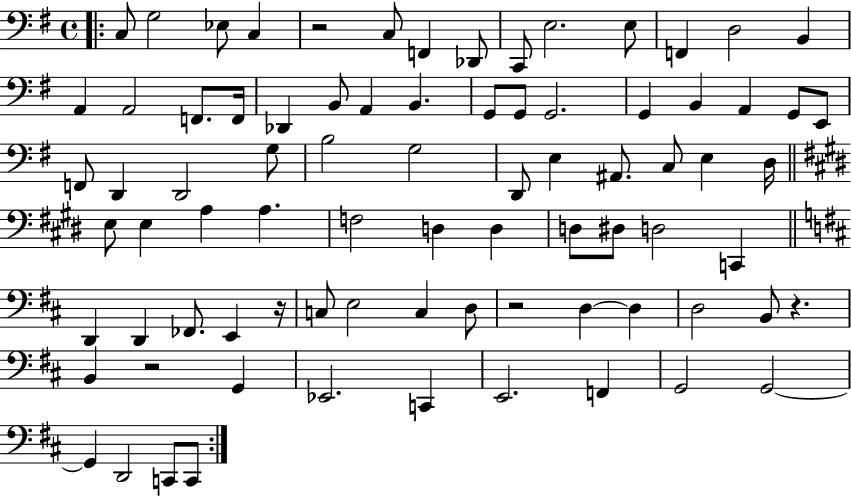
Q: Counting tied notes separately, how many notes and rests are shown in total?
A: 81